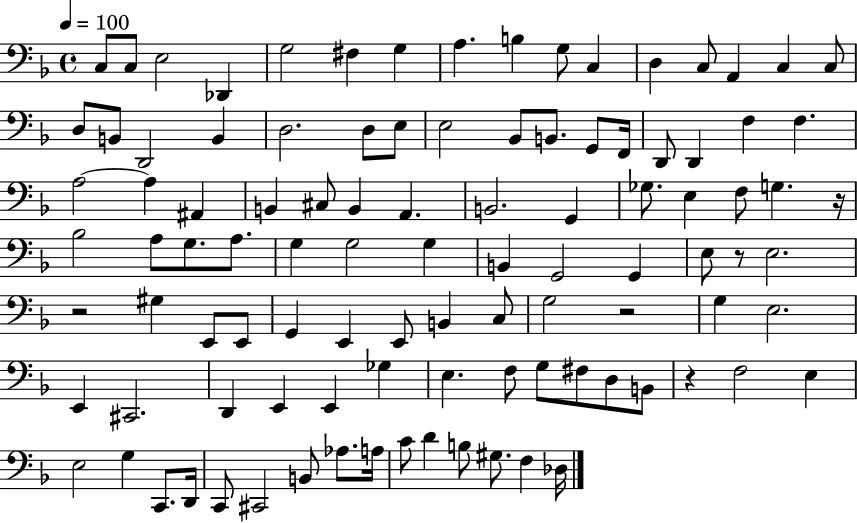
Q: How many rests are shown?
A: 5